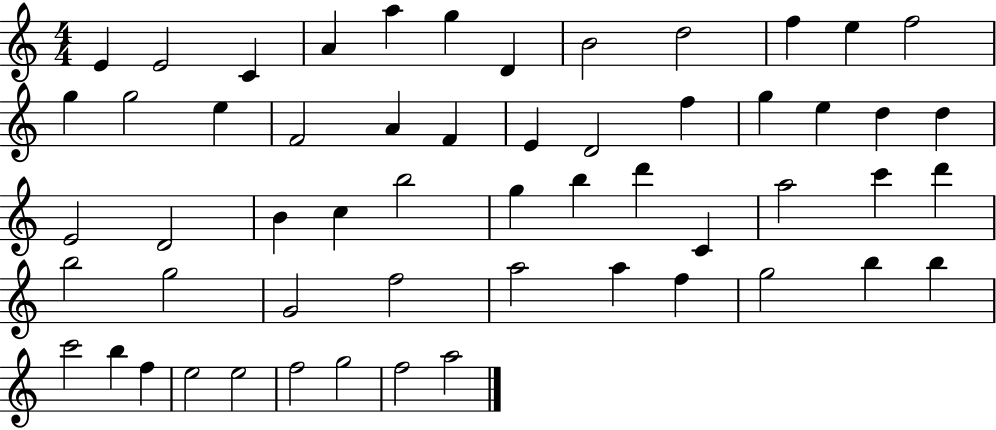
X:1
T:
M:4/4
L:1/8
K:C
E2 E4 C2 | A2 a2 g2 D2 | B4 d4 | f2 e2 f4 |
g2 g4 e2 | F4 A2 F2 | E2 D4 f2 | g2 e2 d2 d2 |
E4 D4 | B2 c2 b4 | g2 b2 d'2 C2 | a4 c'2 d'2 |
b4 g4 | G4 f4 | a4 a2 f2 | g4 b2 b2 |
c'4 b2 f2 | e4 e4 | f4 g4 | f4 a4 |]